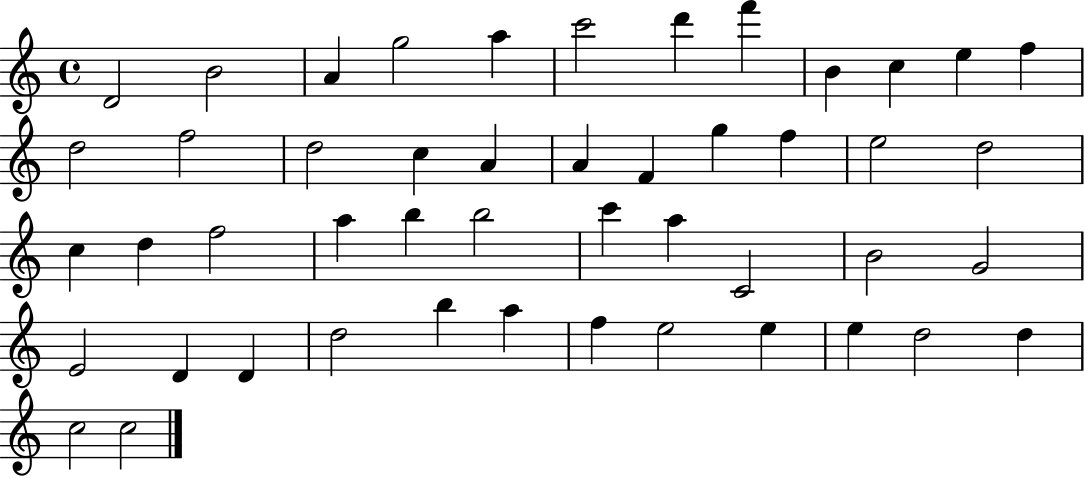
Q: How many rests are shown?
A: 0